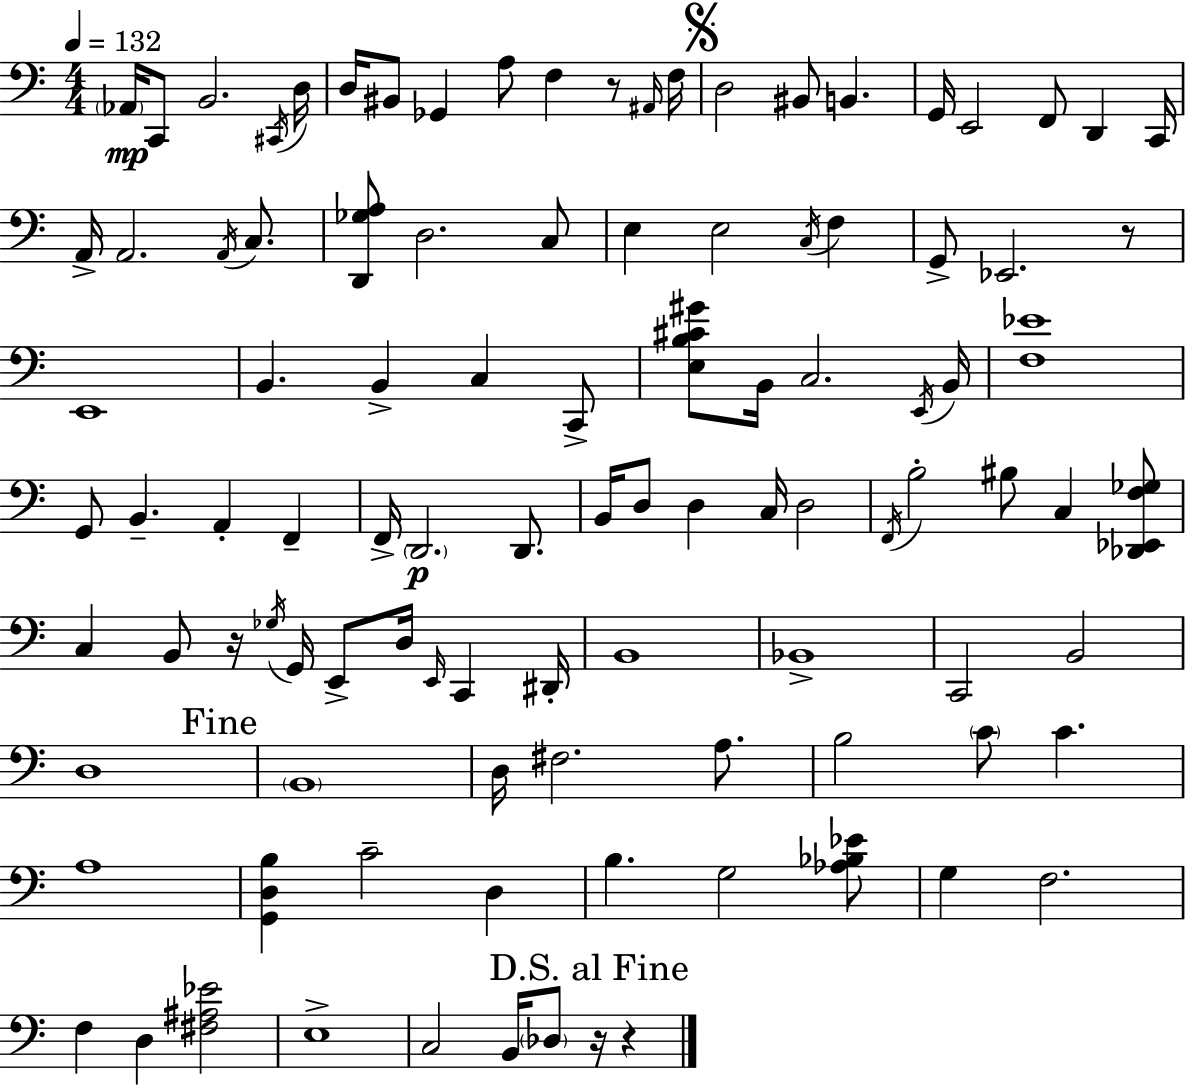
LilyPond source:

{
  \clef bass
  \numericTimeSignature
  \time 4/4
  \key a \minor
  \tempo 4 = 132
  \parenthesize aes,16\mp c,8 b,2. \acciaccatura { cis,16 } d16 | d16 bis,8 ges,4 a8 f4 r8 \grace { ais,16 } f16 | \mark \markup { \musicglyph "scripts.segno" } d2 bis,8 b,4. | g,16 e,2 f,8 d,4 c,16 | \break a,16-> a,2. \acciaccatura { a,16 } c8. | <d, ges a>8 d2. c8 | e4 e2 \acciaccatura { c16 } f4 | g,8-> ees,2. r8 | \break e,1 | b,4. b,4-> c4 c,8-> | <e b cis' gis'>8 b,16 c2. \acciaccatura { e,16 } b,16 | <f ees'>1 | \break g,8 b,4.-- a,4-. f,4-- | f,16-> \parenthesize d,2.\p d,8. | b,16 d8 d4 c16 d2 | \acciaccatura { f,16 } b2-. bis8 c4 <des, ees, f ges>8 | \break c4 b,8 r16 \acciaccatura { ges16 } g,16 e,8-> d16 \grace { e,16 } c,4 dis,16-. | b,1 | bes,1-> | c,2 b,2 | \break d1 | \once \override Score.RehearsalMark.break-visibility = #begin-of-line-invisible \once \override Score.RehearsalMark.self-alignment-X = #RIGHT \mark "Fine" \parenthesize b,1 | d16 fis2. a8. | b2 \parenthesize c'8 c'4. | \break a1 | <g, d b>4 c'2-- d4 | b4. g2 <aes bes ees'>8 | g4 f2. | \break f4 d4 <fis ais ees'>2 | e1-> | c2 b,16 \parenthesize des8 r16 r4 | \once \override Score.RehearsalMark.break-visibility = #begin-of-line-invisible \once \override Score.RehearsalMark.self-alignment-X = #RIGHT \mark "D.S. al Fine" \bar "|."
}